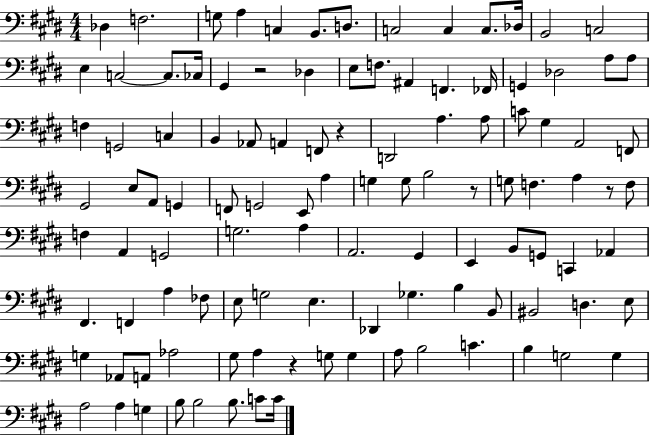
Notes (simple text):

Db3/q F3/h. G3/e A3/q C3/q B2/e. D3/e. C3/h C3/q C3/e. Db3/s B2/h C3/h E3/q C3/h C3/e. Cb3/s G#2/q R/h Db3/q E3/e F3/e. A#2/q F2/q. Fb2/s G2/q Db3/h A3/e A3/e F3/q G2/h C3/q B2/q Ab2/e A2/q F2/e R/q D2/h A3/q. A3/e C4/e G#3/q A2/h F2/e G#2/h E3/e A2/e G2/q F2/e G2/h E2/e A3/q G3/q G3/e B3/h R/e G3/e F3/q. A3/q R/e F3/e F3/q A2/q G2/h G3/h. A3/q A2/h. G#2/q E2/q B2/e G2/e C2/q Ab2/q F#2/q. F2/q A3/q Fb3/e E3/e G3/h E3/q. Db2/q Gb3/q. B3/q B2/e B#2/h D3/q. E3/e G3/q Ab2/e A2/e Ab3/h G#3/e A3/q R/q G3/e G3/q A3/e B3/h C4/q. B3/q G3/h G3/q A3/h A3/q G3/q B3/e B3/h B3/e. C4/e C4/s